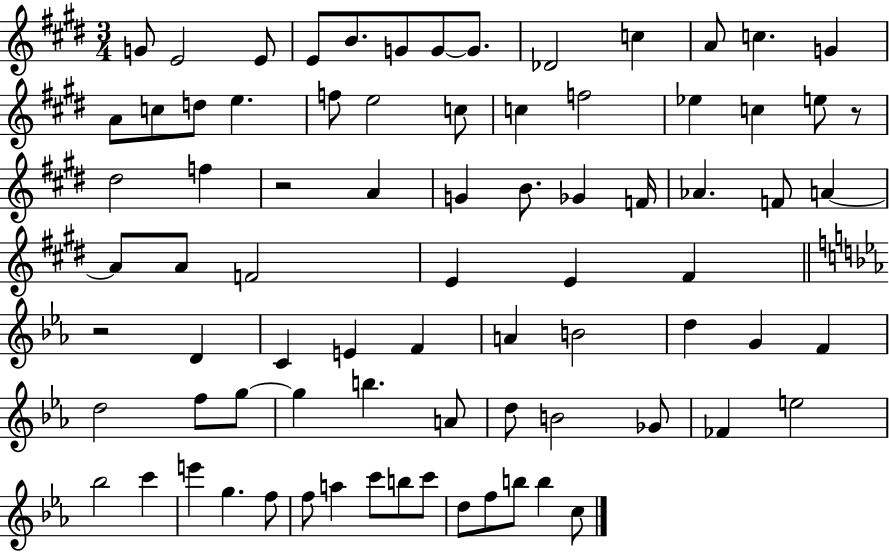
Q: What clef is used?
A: treble